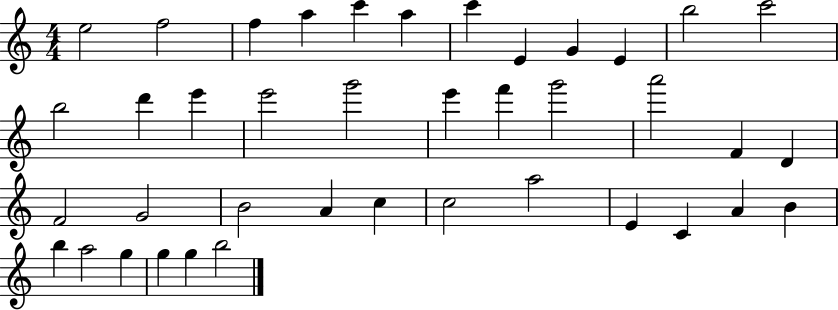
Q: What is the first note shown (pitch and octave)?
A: E5